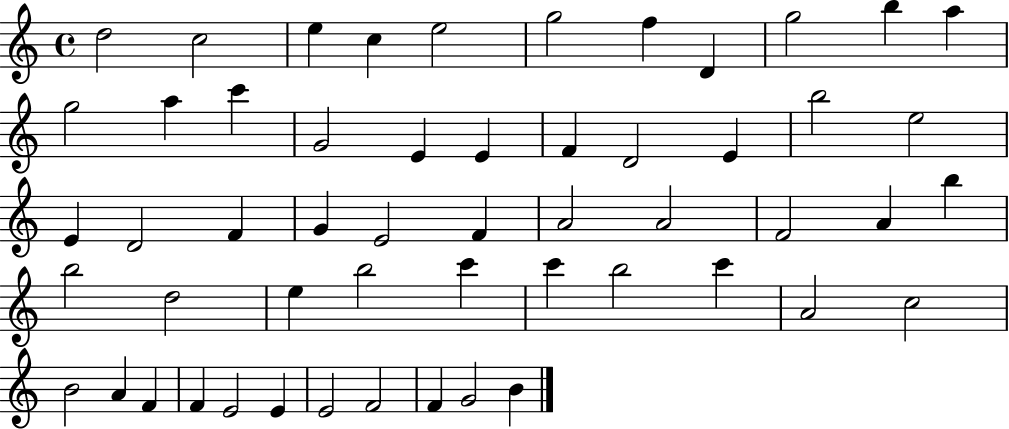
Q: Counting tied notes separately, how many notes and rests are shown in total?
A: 54